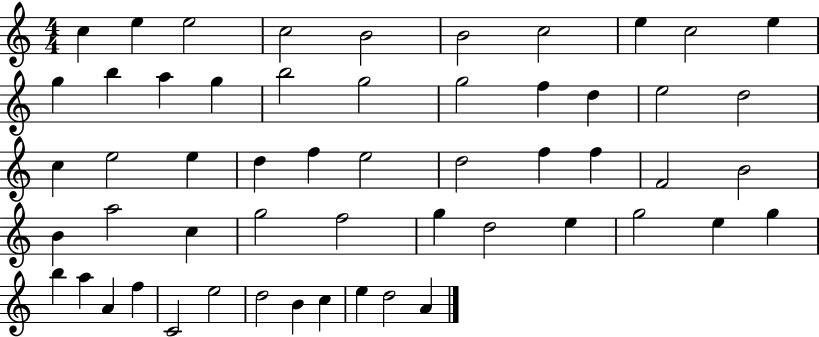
{
  \clef treble
  \numericTimeSignature
  \time 4/4
  \key c \major
  c''4 e''4 e''2 | c''2 b'2 | b'2 c''2 | e''4 c''2 e''4 | \break g''4 b''4 a''4 g''4 | b''2 g''2 | g''2 f''4 d''4 | e''2 d''2 | \break c''4 e''2 e''4 | d''4 f''4 e''2 | d''2 f''4 f''4 | f'2 b'2 | \break b'4 a''2 c''4 | g''2 f''2 | g''4 d''2 e''4 | g''2 e''4 g''4 | \break b''4 a''4 a'4 f''4 | c'2 e''2 | d''2 b'4 c''4 | e''4 d''2 a'4 | \break \bar "|."
}